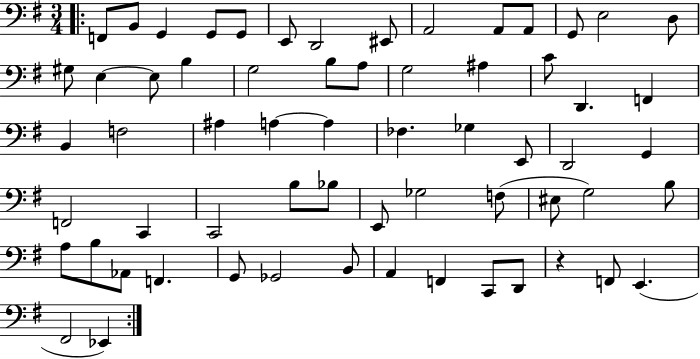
X:1
T:
M:3/4
L:1/8
K:G clef=bass
|: =F,, B,, G,,2 G,, G,, | E,, D,,4 ^E,, | A,,4 A,, A,, | G,, E,4 D, |
^G, E,2- E, B,2 | G,4 B, A, | G,4 ^A,2 | C D,,3 =F,,2 |
B,,2 =F,4 | ^A,2 =A,2- =A,2 | _F,3 _G,2 E,, | D,,4 G,,2 |
=F,,4 C,,2 | C,,4 B, _B, | E,, _G,4 (=F, | ^E, G,4) B, |
A, B, _A,, =F,,3 | G,, _G,,4 B,, | A,,2 =F,,2 C,, D,, | z2 =F,, (E,,3 |
F,,4 _E,,2) :|